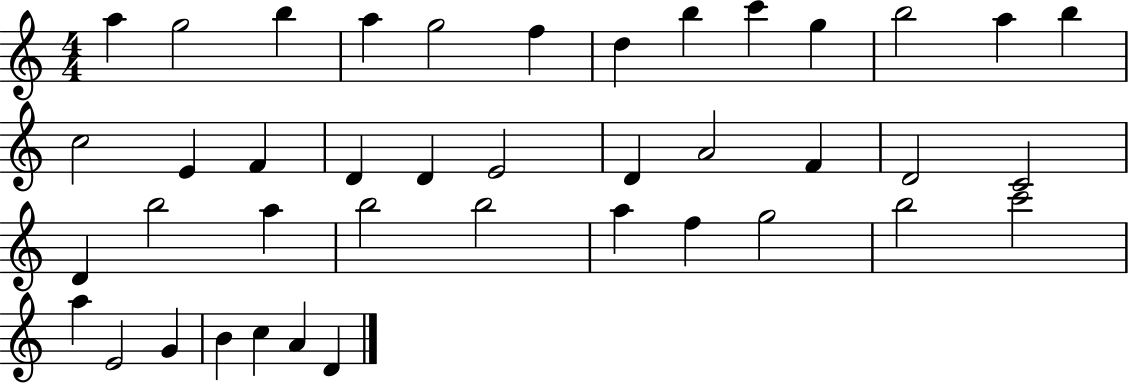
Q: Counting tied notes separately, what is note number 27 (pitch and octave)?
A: A5